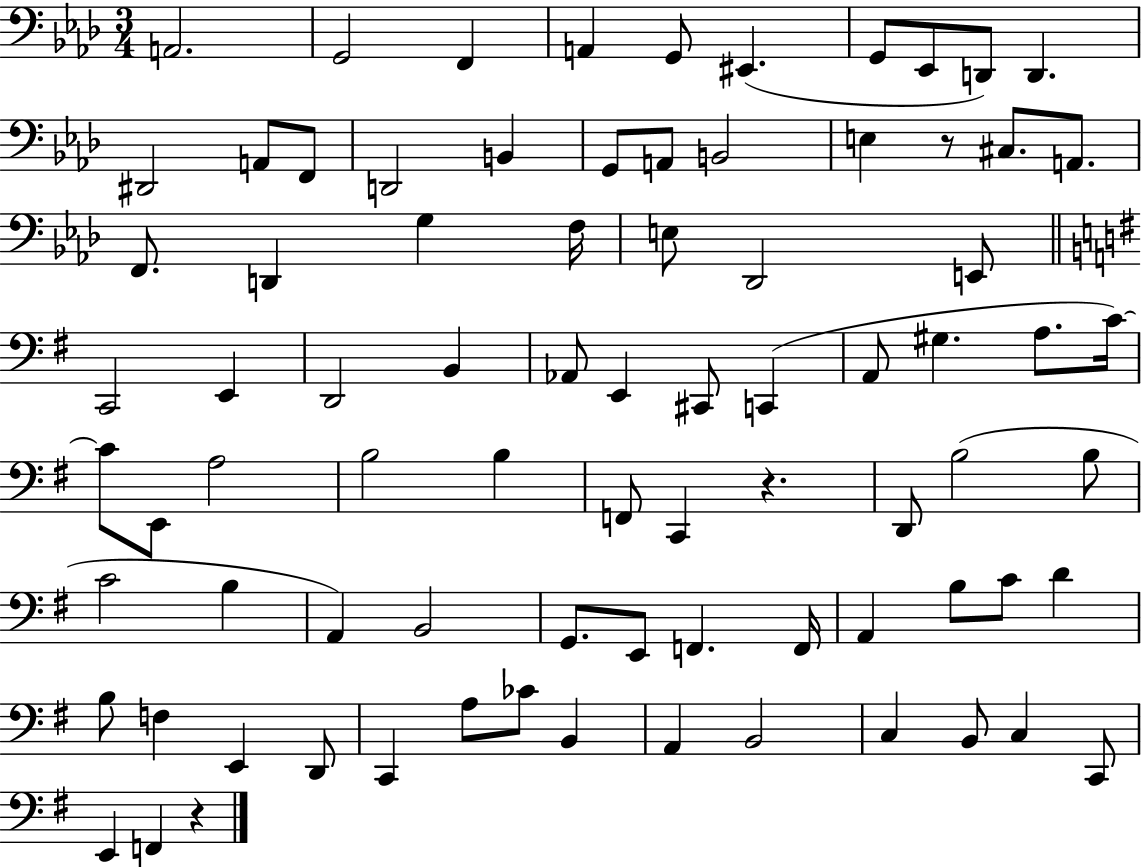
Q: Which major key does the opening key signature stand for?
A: Ab major